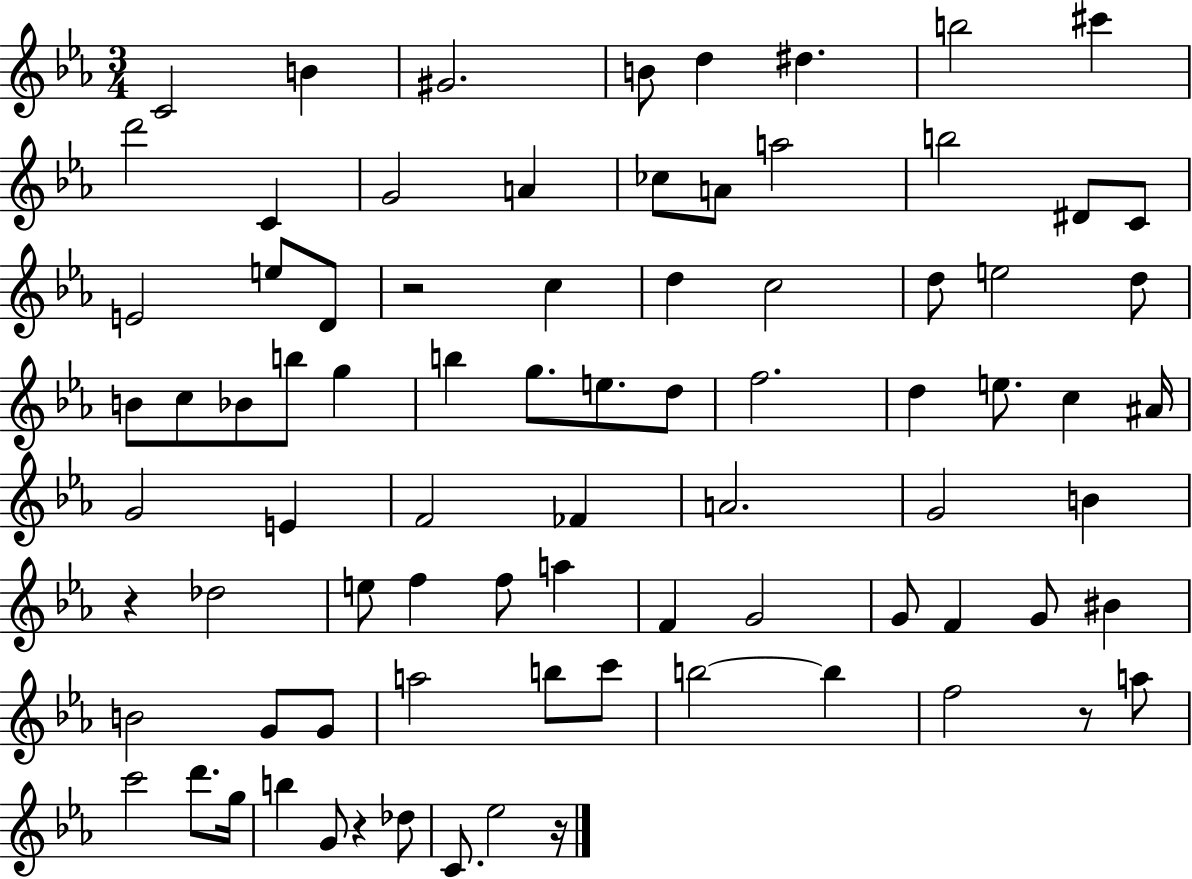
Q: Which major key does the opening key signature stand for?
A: Eb major